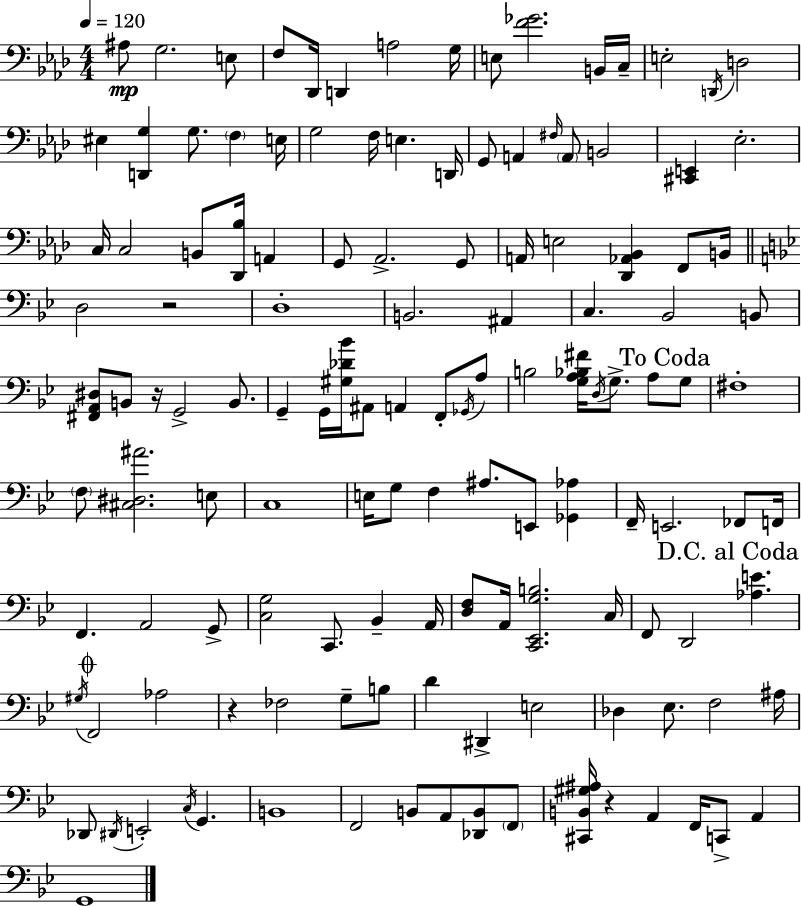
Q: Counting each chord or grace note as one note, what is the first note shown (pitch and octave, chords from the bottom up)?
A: A#3